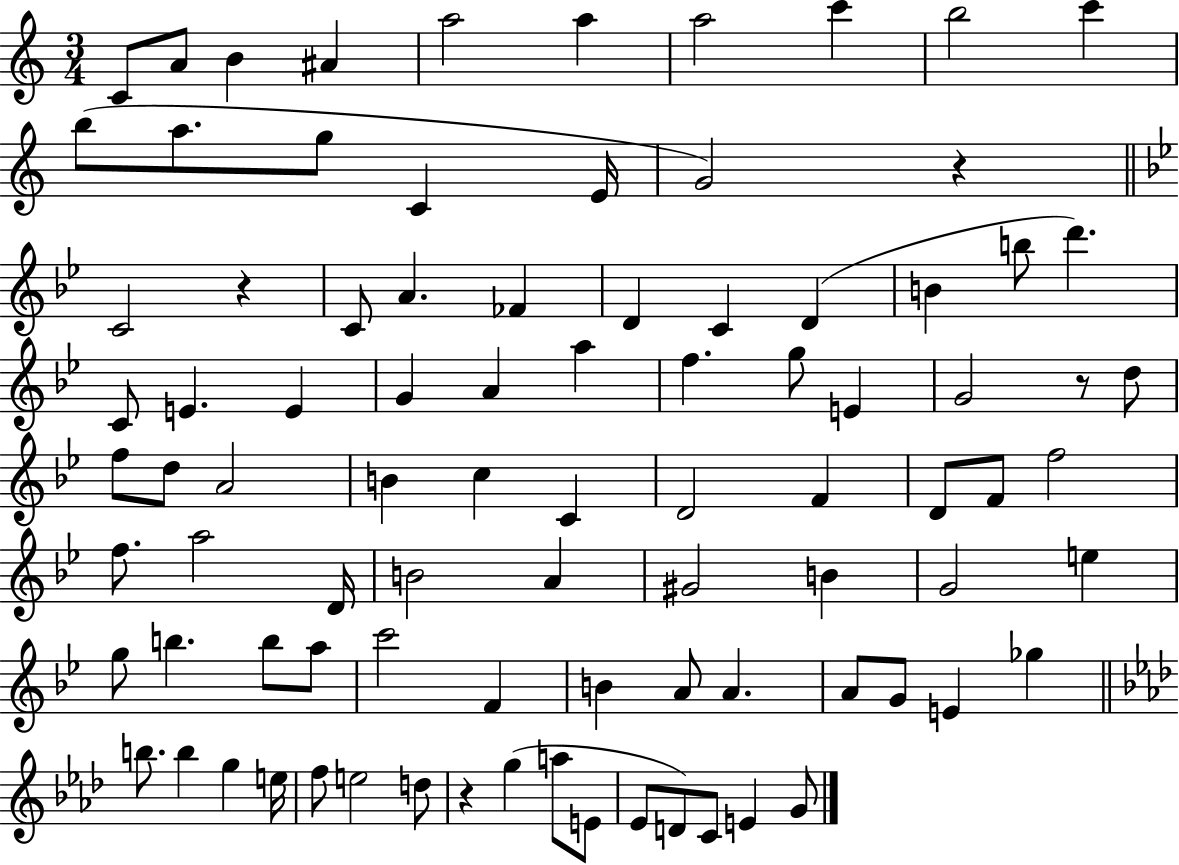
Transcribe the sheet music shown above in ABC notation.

X:1
T:
M:3/4
L:1/8
K:C
C A B2 ^A2 | a4 a2 | a4 c'2 | b4 c'2 |
(b a3/2 g C2 E/2 | G4) z2 ||
K:Bb
C4 z2 | C A3 _F2 | D2 C2 (D2 | =B2 =b d'3) |
C =E3 =E2 | G2 A2 a2 | f3 g =E2 | G4 z d |
f d A4 | =B2 c2 C2 | D4 F2 | D F f4 |
f3/2 a4 D/2 | =B4 A2 | ^G4 =B2 | G4 =e2 |
g =b3 =b a | c'4 F2 | =B2 A A3 | A G =E2 _g2 ||
K:Ab
=b3/2 =b2 g2 =e/2 | f =e4 =d | z2 (g2 =a =E | E =D) C =E2 G |]